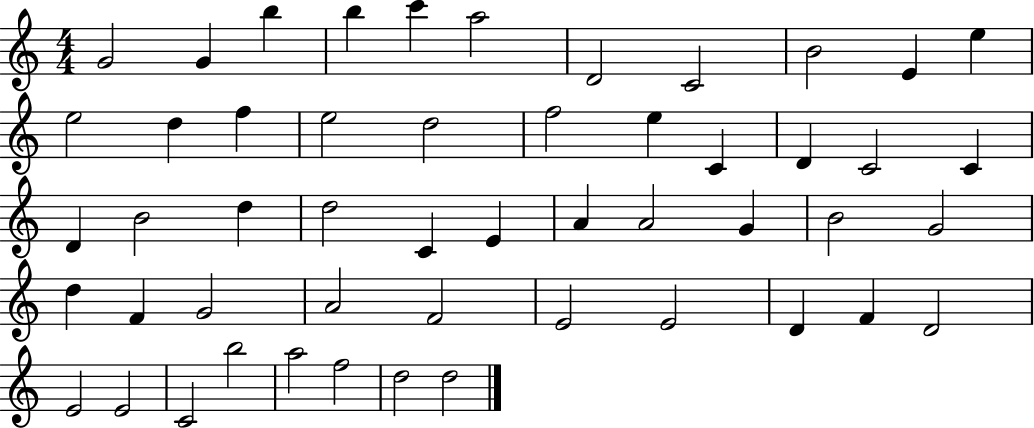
{
  \clef treble
  \numericTimeSignature
  \time 4/4
  \key c \major
  g'2 g'4 b''4 | b''4 c'''4 a''2 | d'2 c'2 | b'2 e'4 e''4 | \break e''2 d''4 f''4 | e''2 d''2 | f''2 e''4 c'4 | d'4 c'2 c'4 | \break d'4 b'2 d''4 | d''2 c'4 e'4 | a'4 a'2 g'4 | b'2 g'2 | \break d''4 f'4 g'2 | a'2 f'2 | e'2 e'2 | d'4 f'4 d'2 | \break e'2 e'2 | c'2 b''2 | a''2 f''2 | d''2 d''2 | \break \bar "|."
}